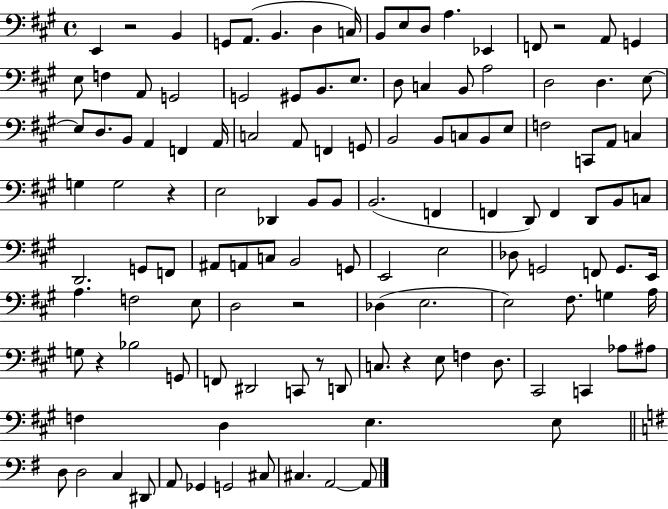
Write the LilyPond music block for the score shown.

{
  \clef bass
  \time 4/4
  \defaultTimeSignature
  \key a \major
  e,4 r2 b,4 | g,8 a,8.( b,4. d4 c16) | b,8 e8 d8 a4. ees,4 | f,8 r2 a,8 g,4 | \break e8 f4 a,8 g,2 | g,2 gis,8 b,8. e8. | d8 c4 b,8 a2 | d2 d4. e8~ | \break e8 d8. b,8 a,4 f,4 a,16 | c2 a,8 f,4 g,8 | b,2 b,8 c8 b,8 e8 | f2 c,8 a,8 c4 | \break g4 g2 r4 | e2 des,4 b,8 b,8 | b,2.( f,4 | f,4 d,8) f,4 d,8 b,8 c8 | \break d,2. g,8 f,8 | ais,8 a,8 c8 b,2 g,8 | e,2 e2 | des8 g,2 f,8 g,8. e,16 | \break a4. f2 e8 | d2 r2 | des4( e2. | e2) fis8. g4 a16 | \break g8 r4 bes2 g,8 | f,8 dis,2 c,8 r8 d,8 | c8. r4 e8 f4 d8. | cis,2 c,4 aes8 ais8 | \break f4 d4 e4. e8 | \bar "||" \break \key e \minor d8 d2 c4 dis,8 | a,8 ges,4 g,2 cis8 | cis4. a,2~ a,8 | \bar "|."
}